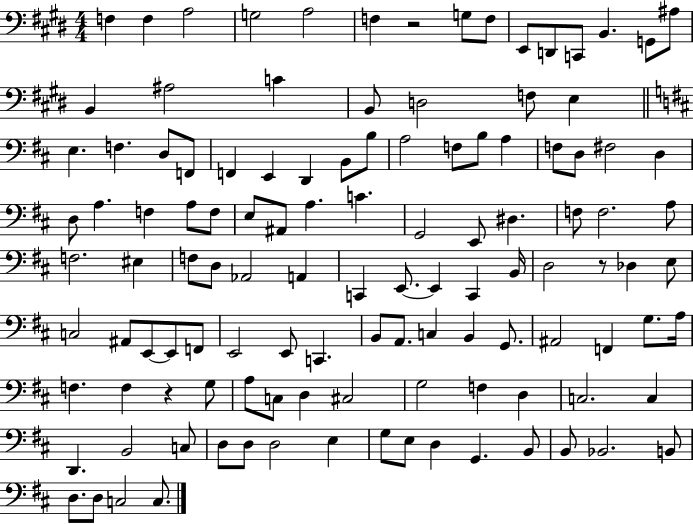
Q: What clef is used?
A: bass